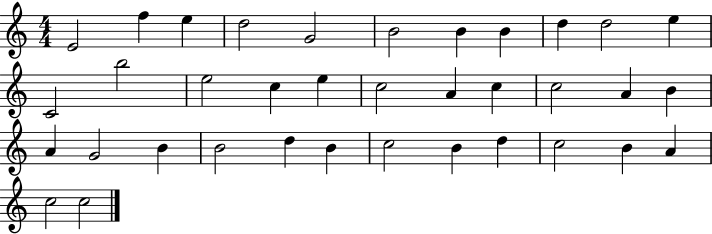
E4/h F5/q E5/q D5/h G4/h B4/h B4/q B4/q D5/q D5/h E5/q C4/h B5/h E5/h C5/q E5/q C5/h A4/q C5/q C5/h A4/q B4/q A4/q G4/h B4/q B4/h D5/q B4/q C5/h B4/q D5/q C5/h B4/q A4/q C5/h C5/h